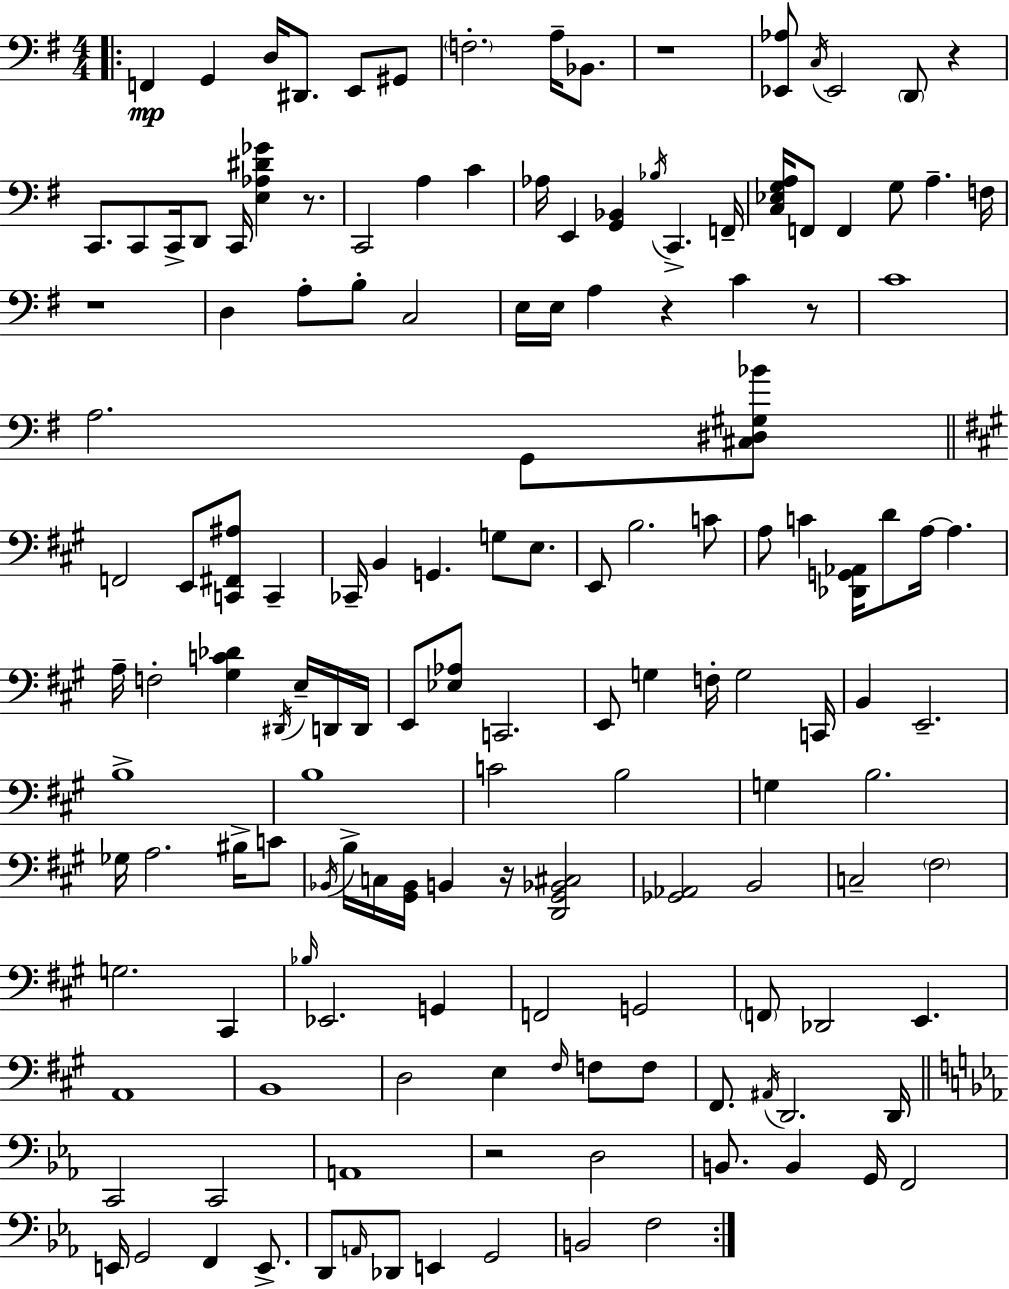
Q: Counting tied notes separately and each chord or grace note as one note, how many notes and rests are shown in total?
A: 149